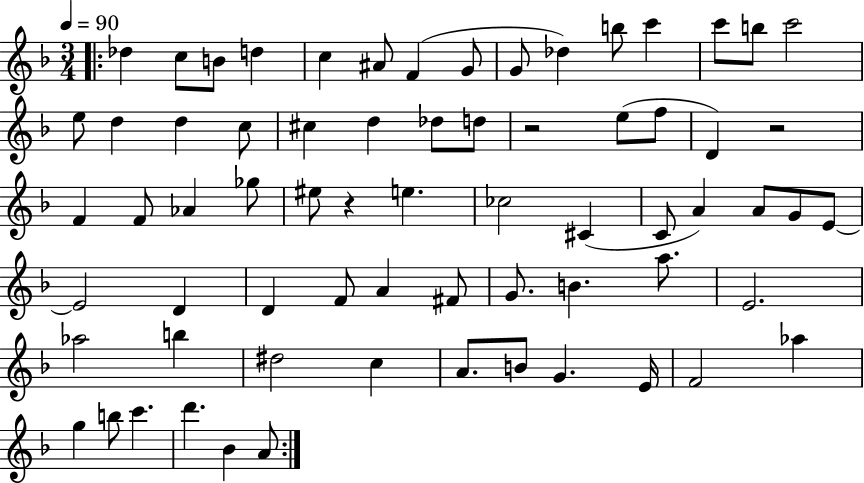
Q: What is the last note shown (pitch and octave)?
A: A4